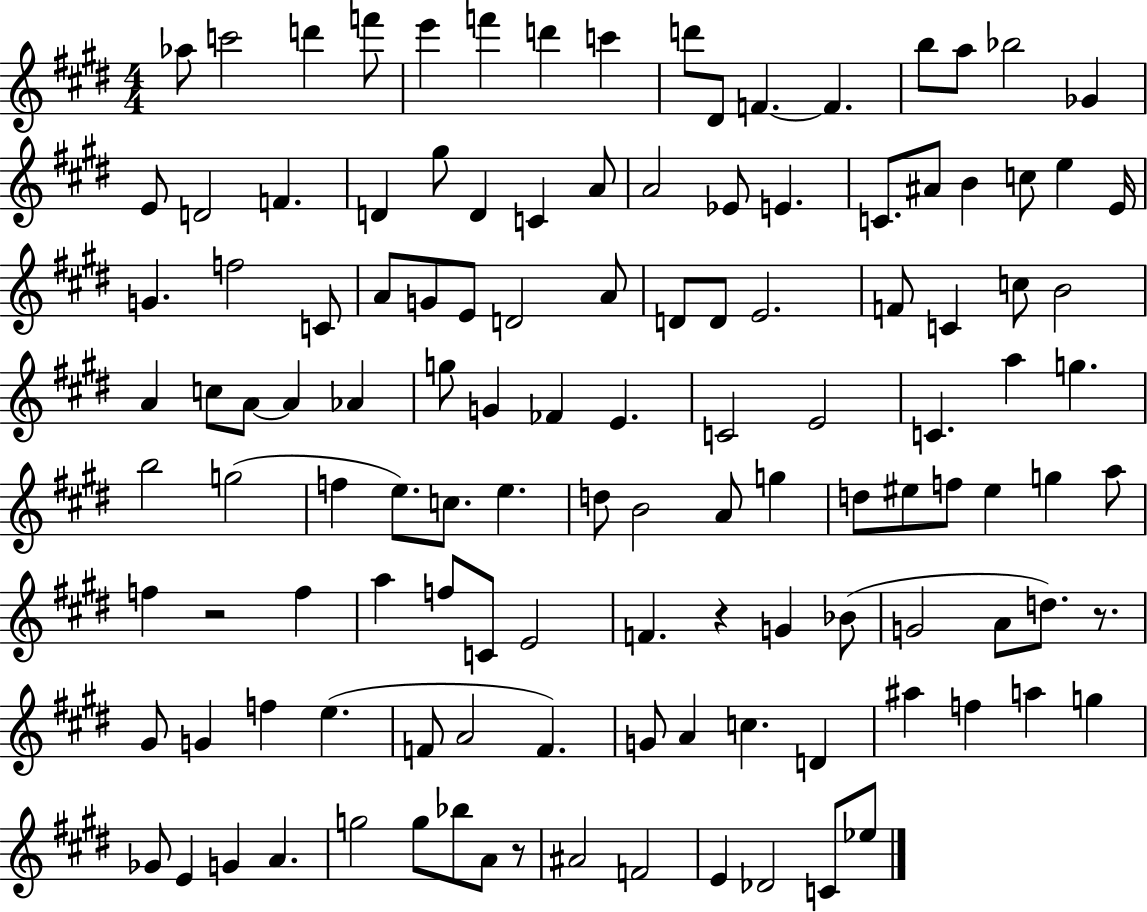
{
  \clef treble
  \numericTimeSignature
  \time 4/4
  \key e \major
  aes''8 c'''2 d'''4 f'''8 | e'''4 f'''4 d'''4 c'''4 | d'''8 dis'8 f'4.~ f'4. | b''8 a''8 bes''2 ges'4 | \break e'8 d'2 f'4. | d'4 gis''8 d'4 c'4 a'8 | a'2 ees'8 e'4. | c'8. ais'8 b'4 c''8 e''4 e'16 | \break g'4. f''2 c'8 | a'8 g'8 e'8 d'2 a'8 | d'8 d'8 e'2. | f'8 c'4 c''8 b'2 | \break a'4 c''8 a'8~ a'4 aes'4 | g''8 g'4 fes'4 e'4. | c'2 e'2 | c'4. a''4 g''4. | \break b''2 g''2( | f''4 e''8.) c''8. e''4. | d''8 b'2 a'8 g''4 | d''8 eis''8 f''8 eis''4 g''4 a''8 | \break f''4 r2 f''4 | a''4 f''8 c'8 e'2 | f'4. r4 g'4 bes'8( | g'2 a'8 d''8.) r8. | \break gis'8 g'4 f''4 e''4.( | f'8 a'2 f'4.) | g'8 a'4 c''4. d'4 | ais''4 f''4 a''4 g''4 | \break ges'8 e'4 g'4 a'4. | g''2 g''8 bes''8 a'8 r8 | ais'2 f'2 | e'4 des'2 c'8 ees''8 | \break \bar "|."
}